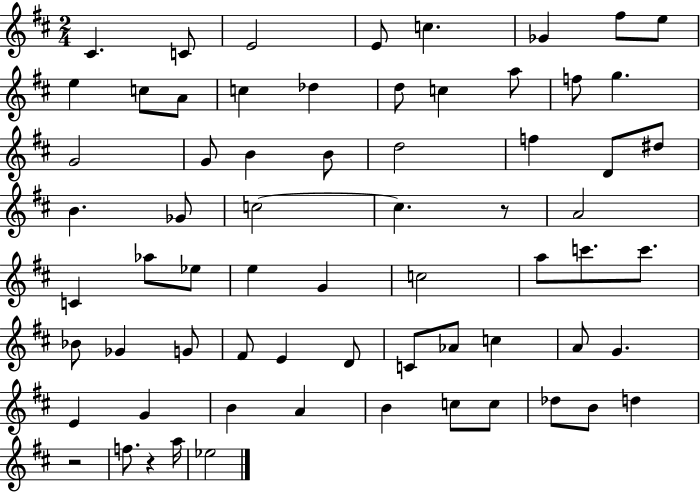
{
  \clef treble
  \numericTimeSignature
  \time 2/4
  \key d \major
  cis'4. c'8 | e'2 | e'8 c''4. | ges'4 fis''8 e''8 | \break e''4 c''8 a'8 | c''4 des''4 | d''8 c''4 a''8 | f''8 g''4. | \break g'2 | g'8 b'4 b'8 | d''2 | f''4 d'8 dis''8 | \break b'4. ges'8 | c''2~ | c''4. r8 | a'2 | \break c'4 aes''8 ees''8 | e''4 g'4 | c''2 | a''8 c'''8. c'''8. | \break bes'8 ges'4 g'8 | fis'8 e'4 d'8 | c'8 aes'8 c''4 | a'8 g'4. | \break e'4 g'4 | b'4 a'4 | b'4 c''8 c''8 | des''8 b'8 d''4 | \break r2 | f''8. r4 a''16 | ees''2 | \bar "|."
}